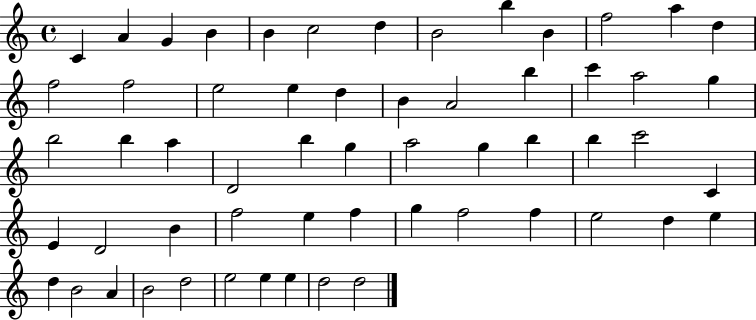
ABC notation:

X:1
T:
M:C
L:1/8
K:C
C2 A2 G2 B2 | B2 c4 d2 | B4 b2 B2 | f4 a2 d2 |
f4 f4 | e4 e2 d2 | B2 A4 b2 | c'2 a4 g2 |
b4 b2 a2 | D4 b2 g2 | a4 g2 b2 | b2 c'4 C2 |
E2 D4 B2 | f4 e2 f2 | g2 f4 f2 | e4 d2 e2 |
d2 B4 A2 | B4 d4 | e4 e2 e2 | d4 d4 |]